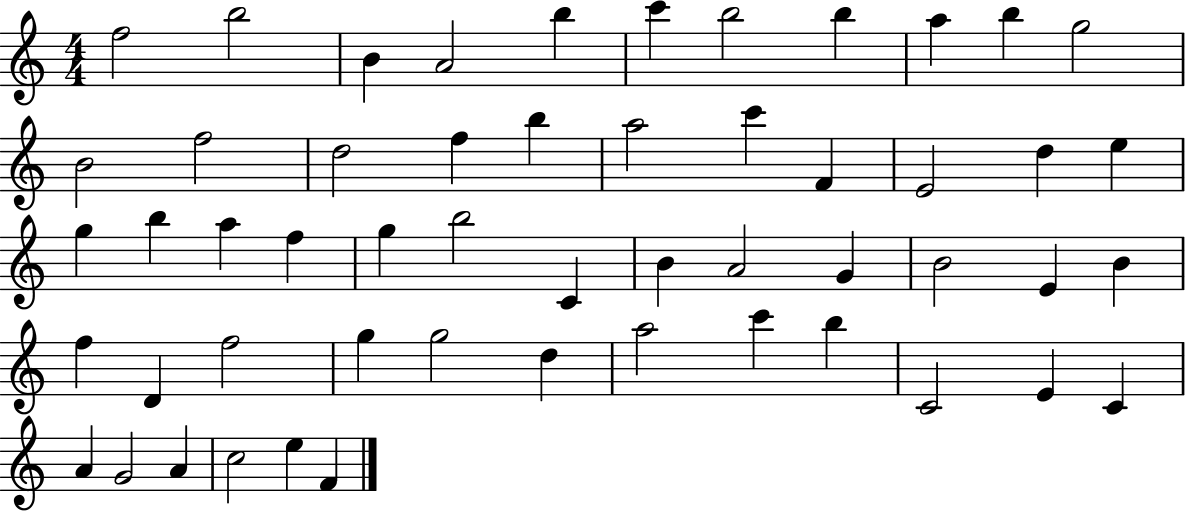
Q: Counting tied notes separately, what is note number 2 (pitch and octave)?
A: B5